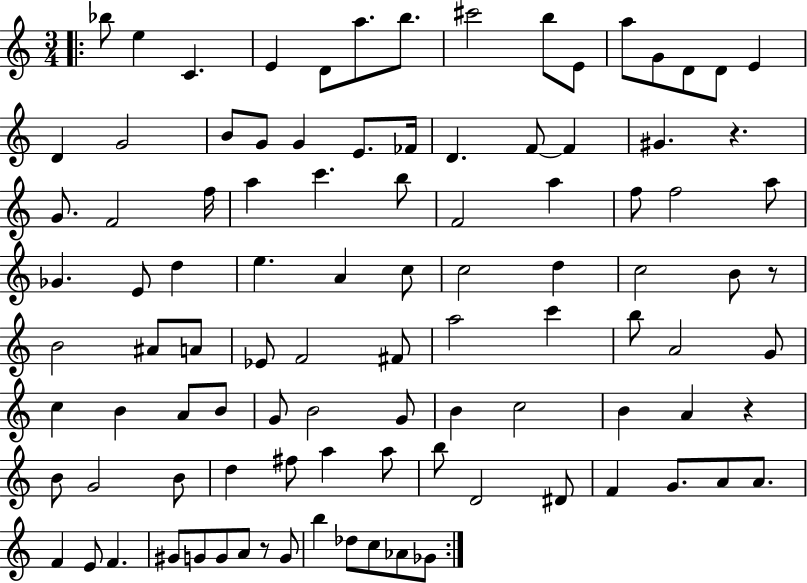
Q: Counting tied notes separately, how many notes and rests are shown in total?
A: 100